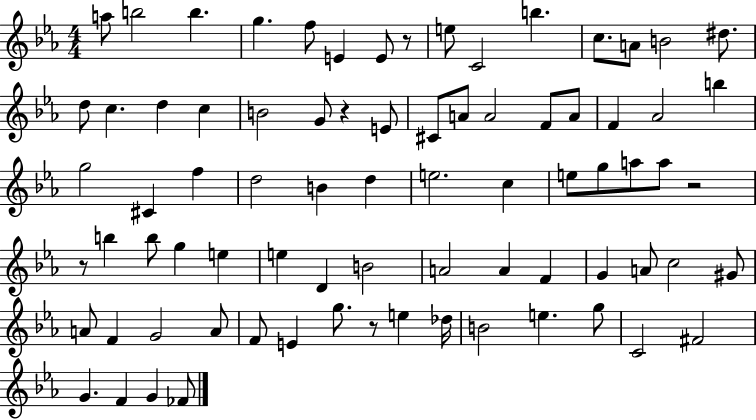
{
  \clef treble
  \numericTimeSignature
  \time 4/4
  \key ees \major
  a''8 b''2 b''4. | g''4. f''8 e'4 e'8 r8 | e''8 c'2 b''4. | c''8. a'8 b'2 dis''8. | \break d''8 c''4. d''4 c''4 | b'2 g'8 r4 e'8 | cis'8 a'8 a'2 f'8 a'8 | f'4 aes'2 b''4 | \break g''2 cis'4 f''4 | d''2 b'4 d''4 | e''2. c''4 | e''8 g''8 a''8 a''8 r2 | \break r8 b''4 b''8 g''4 e''4 | e''4 d'4 b'2 | a'2 a'4 f'4 | g'4 a'8 c''2 gis'8 | \break a'8 f'4 g'2 a'8 | f'8 e'4 g''8. r8 e''4 des''16 | b'2 e''4. g''8 | c'2 fis'2 | \break g'4. f'4 g'4 fes'8 | \bar "|."
}